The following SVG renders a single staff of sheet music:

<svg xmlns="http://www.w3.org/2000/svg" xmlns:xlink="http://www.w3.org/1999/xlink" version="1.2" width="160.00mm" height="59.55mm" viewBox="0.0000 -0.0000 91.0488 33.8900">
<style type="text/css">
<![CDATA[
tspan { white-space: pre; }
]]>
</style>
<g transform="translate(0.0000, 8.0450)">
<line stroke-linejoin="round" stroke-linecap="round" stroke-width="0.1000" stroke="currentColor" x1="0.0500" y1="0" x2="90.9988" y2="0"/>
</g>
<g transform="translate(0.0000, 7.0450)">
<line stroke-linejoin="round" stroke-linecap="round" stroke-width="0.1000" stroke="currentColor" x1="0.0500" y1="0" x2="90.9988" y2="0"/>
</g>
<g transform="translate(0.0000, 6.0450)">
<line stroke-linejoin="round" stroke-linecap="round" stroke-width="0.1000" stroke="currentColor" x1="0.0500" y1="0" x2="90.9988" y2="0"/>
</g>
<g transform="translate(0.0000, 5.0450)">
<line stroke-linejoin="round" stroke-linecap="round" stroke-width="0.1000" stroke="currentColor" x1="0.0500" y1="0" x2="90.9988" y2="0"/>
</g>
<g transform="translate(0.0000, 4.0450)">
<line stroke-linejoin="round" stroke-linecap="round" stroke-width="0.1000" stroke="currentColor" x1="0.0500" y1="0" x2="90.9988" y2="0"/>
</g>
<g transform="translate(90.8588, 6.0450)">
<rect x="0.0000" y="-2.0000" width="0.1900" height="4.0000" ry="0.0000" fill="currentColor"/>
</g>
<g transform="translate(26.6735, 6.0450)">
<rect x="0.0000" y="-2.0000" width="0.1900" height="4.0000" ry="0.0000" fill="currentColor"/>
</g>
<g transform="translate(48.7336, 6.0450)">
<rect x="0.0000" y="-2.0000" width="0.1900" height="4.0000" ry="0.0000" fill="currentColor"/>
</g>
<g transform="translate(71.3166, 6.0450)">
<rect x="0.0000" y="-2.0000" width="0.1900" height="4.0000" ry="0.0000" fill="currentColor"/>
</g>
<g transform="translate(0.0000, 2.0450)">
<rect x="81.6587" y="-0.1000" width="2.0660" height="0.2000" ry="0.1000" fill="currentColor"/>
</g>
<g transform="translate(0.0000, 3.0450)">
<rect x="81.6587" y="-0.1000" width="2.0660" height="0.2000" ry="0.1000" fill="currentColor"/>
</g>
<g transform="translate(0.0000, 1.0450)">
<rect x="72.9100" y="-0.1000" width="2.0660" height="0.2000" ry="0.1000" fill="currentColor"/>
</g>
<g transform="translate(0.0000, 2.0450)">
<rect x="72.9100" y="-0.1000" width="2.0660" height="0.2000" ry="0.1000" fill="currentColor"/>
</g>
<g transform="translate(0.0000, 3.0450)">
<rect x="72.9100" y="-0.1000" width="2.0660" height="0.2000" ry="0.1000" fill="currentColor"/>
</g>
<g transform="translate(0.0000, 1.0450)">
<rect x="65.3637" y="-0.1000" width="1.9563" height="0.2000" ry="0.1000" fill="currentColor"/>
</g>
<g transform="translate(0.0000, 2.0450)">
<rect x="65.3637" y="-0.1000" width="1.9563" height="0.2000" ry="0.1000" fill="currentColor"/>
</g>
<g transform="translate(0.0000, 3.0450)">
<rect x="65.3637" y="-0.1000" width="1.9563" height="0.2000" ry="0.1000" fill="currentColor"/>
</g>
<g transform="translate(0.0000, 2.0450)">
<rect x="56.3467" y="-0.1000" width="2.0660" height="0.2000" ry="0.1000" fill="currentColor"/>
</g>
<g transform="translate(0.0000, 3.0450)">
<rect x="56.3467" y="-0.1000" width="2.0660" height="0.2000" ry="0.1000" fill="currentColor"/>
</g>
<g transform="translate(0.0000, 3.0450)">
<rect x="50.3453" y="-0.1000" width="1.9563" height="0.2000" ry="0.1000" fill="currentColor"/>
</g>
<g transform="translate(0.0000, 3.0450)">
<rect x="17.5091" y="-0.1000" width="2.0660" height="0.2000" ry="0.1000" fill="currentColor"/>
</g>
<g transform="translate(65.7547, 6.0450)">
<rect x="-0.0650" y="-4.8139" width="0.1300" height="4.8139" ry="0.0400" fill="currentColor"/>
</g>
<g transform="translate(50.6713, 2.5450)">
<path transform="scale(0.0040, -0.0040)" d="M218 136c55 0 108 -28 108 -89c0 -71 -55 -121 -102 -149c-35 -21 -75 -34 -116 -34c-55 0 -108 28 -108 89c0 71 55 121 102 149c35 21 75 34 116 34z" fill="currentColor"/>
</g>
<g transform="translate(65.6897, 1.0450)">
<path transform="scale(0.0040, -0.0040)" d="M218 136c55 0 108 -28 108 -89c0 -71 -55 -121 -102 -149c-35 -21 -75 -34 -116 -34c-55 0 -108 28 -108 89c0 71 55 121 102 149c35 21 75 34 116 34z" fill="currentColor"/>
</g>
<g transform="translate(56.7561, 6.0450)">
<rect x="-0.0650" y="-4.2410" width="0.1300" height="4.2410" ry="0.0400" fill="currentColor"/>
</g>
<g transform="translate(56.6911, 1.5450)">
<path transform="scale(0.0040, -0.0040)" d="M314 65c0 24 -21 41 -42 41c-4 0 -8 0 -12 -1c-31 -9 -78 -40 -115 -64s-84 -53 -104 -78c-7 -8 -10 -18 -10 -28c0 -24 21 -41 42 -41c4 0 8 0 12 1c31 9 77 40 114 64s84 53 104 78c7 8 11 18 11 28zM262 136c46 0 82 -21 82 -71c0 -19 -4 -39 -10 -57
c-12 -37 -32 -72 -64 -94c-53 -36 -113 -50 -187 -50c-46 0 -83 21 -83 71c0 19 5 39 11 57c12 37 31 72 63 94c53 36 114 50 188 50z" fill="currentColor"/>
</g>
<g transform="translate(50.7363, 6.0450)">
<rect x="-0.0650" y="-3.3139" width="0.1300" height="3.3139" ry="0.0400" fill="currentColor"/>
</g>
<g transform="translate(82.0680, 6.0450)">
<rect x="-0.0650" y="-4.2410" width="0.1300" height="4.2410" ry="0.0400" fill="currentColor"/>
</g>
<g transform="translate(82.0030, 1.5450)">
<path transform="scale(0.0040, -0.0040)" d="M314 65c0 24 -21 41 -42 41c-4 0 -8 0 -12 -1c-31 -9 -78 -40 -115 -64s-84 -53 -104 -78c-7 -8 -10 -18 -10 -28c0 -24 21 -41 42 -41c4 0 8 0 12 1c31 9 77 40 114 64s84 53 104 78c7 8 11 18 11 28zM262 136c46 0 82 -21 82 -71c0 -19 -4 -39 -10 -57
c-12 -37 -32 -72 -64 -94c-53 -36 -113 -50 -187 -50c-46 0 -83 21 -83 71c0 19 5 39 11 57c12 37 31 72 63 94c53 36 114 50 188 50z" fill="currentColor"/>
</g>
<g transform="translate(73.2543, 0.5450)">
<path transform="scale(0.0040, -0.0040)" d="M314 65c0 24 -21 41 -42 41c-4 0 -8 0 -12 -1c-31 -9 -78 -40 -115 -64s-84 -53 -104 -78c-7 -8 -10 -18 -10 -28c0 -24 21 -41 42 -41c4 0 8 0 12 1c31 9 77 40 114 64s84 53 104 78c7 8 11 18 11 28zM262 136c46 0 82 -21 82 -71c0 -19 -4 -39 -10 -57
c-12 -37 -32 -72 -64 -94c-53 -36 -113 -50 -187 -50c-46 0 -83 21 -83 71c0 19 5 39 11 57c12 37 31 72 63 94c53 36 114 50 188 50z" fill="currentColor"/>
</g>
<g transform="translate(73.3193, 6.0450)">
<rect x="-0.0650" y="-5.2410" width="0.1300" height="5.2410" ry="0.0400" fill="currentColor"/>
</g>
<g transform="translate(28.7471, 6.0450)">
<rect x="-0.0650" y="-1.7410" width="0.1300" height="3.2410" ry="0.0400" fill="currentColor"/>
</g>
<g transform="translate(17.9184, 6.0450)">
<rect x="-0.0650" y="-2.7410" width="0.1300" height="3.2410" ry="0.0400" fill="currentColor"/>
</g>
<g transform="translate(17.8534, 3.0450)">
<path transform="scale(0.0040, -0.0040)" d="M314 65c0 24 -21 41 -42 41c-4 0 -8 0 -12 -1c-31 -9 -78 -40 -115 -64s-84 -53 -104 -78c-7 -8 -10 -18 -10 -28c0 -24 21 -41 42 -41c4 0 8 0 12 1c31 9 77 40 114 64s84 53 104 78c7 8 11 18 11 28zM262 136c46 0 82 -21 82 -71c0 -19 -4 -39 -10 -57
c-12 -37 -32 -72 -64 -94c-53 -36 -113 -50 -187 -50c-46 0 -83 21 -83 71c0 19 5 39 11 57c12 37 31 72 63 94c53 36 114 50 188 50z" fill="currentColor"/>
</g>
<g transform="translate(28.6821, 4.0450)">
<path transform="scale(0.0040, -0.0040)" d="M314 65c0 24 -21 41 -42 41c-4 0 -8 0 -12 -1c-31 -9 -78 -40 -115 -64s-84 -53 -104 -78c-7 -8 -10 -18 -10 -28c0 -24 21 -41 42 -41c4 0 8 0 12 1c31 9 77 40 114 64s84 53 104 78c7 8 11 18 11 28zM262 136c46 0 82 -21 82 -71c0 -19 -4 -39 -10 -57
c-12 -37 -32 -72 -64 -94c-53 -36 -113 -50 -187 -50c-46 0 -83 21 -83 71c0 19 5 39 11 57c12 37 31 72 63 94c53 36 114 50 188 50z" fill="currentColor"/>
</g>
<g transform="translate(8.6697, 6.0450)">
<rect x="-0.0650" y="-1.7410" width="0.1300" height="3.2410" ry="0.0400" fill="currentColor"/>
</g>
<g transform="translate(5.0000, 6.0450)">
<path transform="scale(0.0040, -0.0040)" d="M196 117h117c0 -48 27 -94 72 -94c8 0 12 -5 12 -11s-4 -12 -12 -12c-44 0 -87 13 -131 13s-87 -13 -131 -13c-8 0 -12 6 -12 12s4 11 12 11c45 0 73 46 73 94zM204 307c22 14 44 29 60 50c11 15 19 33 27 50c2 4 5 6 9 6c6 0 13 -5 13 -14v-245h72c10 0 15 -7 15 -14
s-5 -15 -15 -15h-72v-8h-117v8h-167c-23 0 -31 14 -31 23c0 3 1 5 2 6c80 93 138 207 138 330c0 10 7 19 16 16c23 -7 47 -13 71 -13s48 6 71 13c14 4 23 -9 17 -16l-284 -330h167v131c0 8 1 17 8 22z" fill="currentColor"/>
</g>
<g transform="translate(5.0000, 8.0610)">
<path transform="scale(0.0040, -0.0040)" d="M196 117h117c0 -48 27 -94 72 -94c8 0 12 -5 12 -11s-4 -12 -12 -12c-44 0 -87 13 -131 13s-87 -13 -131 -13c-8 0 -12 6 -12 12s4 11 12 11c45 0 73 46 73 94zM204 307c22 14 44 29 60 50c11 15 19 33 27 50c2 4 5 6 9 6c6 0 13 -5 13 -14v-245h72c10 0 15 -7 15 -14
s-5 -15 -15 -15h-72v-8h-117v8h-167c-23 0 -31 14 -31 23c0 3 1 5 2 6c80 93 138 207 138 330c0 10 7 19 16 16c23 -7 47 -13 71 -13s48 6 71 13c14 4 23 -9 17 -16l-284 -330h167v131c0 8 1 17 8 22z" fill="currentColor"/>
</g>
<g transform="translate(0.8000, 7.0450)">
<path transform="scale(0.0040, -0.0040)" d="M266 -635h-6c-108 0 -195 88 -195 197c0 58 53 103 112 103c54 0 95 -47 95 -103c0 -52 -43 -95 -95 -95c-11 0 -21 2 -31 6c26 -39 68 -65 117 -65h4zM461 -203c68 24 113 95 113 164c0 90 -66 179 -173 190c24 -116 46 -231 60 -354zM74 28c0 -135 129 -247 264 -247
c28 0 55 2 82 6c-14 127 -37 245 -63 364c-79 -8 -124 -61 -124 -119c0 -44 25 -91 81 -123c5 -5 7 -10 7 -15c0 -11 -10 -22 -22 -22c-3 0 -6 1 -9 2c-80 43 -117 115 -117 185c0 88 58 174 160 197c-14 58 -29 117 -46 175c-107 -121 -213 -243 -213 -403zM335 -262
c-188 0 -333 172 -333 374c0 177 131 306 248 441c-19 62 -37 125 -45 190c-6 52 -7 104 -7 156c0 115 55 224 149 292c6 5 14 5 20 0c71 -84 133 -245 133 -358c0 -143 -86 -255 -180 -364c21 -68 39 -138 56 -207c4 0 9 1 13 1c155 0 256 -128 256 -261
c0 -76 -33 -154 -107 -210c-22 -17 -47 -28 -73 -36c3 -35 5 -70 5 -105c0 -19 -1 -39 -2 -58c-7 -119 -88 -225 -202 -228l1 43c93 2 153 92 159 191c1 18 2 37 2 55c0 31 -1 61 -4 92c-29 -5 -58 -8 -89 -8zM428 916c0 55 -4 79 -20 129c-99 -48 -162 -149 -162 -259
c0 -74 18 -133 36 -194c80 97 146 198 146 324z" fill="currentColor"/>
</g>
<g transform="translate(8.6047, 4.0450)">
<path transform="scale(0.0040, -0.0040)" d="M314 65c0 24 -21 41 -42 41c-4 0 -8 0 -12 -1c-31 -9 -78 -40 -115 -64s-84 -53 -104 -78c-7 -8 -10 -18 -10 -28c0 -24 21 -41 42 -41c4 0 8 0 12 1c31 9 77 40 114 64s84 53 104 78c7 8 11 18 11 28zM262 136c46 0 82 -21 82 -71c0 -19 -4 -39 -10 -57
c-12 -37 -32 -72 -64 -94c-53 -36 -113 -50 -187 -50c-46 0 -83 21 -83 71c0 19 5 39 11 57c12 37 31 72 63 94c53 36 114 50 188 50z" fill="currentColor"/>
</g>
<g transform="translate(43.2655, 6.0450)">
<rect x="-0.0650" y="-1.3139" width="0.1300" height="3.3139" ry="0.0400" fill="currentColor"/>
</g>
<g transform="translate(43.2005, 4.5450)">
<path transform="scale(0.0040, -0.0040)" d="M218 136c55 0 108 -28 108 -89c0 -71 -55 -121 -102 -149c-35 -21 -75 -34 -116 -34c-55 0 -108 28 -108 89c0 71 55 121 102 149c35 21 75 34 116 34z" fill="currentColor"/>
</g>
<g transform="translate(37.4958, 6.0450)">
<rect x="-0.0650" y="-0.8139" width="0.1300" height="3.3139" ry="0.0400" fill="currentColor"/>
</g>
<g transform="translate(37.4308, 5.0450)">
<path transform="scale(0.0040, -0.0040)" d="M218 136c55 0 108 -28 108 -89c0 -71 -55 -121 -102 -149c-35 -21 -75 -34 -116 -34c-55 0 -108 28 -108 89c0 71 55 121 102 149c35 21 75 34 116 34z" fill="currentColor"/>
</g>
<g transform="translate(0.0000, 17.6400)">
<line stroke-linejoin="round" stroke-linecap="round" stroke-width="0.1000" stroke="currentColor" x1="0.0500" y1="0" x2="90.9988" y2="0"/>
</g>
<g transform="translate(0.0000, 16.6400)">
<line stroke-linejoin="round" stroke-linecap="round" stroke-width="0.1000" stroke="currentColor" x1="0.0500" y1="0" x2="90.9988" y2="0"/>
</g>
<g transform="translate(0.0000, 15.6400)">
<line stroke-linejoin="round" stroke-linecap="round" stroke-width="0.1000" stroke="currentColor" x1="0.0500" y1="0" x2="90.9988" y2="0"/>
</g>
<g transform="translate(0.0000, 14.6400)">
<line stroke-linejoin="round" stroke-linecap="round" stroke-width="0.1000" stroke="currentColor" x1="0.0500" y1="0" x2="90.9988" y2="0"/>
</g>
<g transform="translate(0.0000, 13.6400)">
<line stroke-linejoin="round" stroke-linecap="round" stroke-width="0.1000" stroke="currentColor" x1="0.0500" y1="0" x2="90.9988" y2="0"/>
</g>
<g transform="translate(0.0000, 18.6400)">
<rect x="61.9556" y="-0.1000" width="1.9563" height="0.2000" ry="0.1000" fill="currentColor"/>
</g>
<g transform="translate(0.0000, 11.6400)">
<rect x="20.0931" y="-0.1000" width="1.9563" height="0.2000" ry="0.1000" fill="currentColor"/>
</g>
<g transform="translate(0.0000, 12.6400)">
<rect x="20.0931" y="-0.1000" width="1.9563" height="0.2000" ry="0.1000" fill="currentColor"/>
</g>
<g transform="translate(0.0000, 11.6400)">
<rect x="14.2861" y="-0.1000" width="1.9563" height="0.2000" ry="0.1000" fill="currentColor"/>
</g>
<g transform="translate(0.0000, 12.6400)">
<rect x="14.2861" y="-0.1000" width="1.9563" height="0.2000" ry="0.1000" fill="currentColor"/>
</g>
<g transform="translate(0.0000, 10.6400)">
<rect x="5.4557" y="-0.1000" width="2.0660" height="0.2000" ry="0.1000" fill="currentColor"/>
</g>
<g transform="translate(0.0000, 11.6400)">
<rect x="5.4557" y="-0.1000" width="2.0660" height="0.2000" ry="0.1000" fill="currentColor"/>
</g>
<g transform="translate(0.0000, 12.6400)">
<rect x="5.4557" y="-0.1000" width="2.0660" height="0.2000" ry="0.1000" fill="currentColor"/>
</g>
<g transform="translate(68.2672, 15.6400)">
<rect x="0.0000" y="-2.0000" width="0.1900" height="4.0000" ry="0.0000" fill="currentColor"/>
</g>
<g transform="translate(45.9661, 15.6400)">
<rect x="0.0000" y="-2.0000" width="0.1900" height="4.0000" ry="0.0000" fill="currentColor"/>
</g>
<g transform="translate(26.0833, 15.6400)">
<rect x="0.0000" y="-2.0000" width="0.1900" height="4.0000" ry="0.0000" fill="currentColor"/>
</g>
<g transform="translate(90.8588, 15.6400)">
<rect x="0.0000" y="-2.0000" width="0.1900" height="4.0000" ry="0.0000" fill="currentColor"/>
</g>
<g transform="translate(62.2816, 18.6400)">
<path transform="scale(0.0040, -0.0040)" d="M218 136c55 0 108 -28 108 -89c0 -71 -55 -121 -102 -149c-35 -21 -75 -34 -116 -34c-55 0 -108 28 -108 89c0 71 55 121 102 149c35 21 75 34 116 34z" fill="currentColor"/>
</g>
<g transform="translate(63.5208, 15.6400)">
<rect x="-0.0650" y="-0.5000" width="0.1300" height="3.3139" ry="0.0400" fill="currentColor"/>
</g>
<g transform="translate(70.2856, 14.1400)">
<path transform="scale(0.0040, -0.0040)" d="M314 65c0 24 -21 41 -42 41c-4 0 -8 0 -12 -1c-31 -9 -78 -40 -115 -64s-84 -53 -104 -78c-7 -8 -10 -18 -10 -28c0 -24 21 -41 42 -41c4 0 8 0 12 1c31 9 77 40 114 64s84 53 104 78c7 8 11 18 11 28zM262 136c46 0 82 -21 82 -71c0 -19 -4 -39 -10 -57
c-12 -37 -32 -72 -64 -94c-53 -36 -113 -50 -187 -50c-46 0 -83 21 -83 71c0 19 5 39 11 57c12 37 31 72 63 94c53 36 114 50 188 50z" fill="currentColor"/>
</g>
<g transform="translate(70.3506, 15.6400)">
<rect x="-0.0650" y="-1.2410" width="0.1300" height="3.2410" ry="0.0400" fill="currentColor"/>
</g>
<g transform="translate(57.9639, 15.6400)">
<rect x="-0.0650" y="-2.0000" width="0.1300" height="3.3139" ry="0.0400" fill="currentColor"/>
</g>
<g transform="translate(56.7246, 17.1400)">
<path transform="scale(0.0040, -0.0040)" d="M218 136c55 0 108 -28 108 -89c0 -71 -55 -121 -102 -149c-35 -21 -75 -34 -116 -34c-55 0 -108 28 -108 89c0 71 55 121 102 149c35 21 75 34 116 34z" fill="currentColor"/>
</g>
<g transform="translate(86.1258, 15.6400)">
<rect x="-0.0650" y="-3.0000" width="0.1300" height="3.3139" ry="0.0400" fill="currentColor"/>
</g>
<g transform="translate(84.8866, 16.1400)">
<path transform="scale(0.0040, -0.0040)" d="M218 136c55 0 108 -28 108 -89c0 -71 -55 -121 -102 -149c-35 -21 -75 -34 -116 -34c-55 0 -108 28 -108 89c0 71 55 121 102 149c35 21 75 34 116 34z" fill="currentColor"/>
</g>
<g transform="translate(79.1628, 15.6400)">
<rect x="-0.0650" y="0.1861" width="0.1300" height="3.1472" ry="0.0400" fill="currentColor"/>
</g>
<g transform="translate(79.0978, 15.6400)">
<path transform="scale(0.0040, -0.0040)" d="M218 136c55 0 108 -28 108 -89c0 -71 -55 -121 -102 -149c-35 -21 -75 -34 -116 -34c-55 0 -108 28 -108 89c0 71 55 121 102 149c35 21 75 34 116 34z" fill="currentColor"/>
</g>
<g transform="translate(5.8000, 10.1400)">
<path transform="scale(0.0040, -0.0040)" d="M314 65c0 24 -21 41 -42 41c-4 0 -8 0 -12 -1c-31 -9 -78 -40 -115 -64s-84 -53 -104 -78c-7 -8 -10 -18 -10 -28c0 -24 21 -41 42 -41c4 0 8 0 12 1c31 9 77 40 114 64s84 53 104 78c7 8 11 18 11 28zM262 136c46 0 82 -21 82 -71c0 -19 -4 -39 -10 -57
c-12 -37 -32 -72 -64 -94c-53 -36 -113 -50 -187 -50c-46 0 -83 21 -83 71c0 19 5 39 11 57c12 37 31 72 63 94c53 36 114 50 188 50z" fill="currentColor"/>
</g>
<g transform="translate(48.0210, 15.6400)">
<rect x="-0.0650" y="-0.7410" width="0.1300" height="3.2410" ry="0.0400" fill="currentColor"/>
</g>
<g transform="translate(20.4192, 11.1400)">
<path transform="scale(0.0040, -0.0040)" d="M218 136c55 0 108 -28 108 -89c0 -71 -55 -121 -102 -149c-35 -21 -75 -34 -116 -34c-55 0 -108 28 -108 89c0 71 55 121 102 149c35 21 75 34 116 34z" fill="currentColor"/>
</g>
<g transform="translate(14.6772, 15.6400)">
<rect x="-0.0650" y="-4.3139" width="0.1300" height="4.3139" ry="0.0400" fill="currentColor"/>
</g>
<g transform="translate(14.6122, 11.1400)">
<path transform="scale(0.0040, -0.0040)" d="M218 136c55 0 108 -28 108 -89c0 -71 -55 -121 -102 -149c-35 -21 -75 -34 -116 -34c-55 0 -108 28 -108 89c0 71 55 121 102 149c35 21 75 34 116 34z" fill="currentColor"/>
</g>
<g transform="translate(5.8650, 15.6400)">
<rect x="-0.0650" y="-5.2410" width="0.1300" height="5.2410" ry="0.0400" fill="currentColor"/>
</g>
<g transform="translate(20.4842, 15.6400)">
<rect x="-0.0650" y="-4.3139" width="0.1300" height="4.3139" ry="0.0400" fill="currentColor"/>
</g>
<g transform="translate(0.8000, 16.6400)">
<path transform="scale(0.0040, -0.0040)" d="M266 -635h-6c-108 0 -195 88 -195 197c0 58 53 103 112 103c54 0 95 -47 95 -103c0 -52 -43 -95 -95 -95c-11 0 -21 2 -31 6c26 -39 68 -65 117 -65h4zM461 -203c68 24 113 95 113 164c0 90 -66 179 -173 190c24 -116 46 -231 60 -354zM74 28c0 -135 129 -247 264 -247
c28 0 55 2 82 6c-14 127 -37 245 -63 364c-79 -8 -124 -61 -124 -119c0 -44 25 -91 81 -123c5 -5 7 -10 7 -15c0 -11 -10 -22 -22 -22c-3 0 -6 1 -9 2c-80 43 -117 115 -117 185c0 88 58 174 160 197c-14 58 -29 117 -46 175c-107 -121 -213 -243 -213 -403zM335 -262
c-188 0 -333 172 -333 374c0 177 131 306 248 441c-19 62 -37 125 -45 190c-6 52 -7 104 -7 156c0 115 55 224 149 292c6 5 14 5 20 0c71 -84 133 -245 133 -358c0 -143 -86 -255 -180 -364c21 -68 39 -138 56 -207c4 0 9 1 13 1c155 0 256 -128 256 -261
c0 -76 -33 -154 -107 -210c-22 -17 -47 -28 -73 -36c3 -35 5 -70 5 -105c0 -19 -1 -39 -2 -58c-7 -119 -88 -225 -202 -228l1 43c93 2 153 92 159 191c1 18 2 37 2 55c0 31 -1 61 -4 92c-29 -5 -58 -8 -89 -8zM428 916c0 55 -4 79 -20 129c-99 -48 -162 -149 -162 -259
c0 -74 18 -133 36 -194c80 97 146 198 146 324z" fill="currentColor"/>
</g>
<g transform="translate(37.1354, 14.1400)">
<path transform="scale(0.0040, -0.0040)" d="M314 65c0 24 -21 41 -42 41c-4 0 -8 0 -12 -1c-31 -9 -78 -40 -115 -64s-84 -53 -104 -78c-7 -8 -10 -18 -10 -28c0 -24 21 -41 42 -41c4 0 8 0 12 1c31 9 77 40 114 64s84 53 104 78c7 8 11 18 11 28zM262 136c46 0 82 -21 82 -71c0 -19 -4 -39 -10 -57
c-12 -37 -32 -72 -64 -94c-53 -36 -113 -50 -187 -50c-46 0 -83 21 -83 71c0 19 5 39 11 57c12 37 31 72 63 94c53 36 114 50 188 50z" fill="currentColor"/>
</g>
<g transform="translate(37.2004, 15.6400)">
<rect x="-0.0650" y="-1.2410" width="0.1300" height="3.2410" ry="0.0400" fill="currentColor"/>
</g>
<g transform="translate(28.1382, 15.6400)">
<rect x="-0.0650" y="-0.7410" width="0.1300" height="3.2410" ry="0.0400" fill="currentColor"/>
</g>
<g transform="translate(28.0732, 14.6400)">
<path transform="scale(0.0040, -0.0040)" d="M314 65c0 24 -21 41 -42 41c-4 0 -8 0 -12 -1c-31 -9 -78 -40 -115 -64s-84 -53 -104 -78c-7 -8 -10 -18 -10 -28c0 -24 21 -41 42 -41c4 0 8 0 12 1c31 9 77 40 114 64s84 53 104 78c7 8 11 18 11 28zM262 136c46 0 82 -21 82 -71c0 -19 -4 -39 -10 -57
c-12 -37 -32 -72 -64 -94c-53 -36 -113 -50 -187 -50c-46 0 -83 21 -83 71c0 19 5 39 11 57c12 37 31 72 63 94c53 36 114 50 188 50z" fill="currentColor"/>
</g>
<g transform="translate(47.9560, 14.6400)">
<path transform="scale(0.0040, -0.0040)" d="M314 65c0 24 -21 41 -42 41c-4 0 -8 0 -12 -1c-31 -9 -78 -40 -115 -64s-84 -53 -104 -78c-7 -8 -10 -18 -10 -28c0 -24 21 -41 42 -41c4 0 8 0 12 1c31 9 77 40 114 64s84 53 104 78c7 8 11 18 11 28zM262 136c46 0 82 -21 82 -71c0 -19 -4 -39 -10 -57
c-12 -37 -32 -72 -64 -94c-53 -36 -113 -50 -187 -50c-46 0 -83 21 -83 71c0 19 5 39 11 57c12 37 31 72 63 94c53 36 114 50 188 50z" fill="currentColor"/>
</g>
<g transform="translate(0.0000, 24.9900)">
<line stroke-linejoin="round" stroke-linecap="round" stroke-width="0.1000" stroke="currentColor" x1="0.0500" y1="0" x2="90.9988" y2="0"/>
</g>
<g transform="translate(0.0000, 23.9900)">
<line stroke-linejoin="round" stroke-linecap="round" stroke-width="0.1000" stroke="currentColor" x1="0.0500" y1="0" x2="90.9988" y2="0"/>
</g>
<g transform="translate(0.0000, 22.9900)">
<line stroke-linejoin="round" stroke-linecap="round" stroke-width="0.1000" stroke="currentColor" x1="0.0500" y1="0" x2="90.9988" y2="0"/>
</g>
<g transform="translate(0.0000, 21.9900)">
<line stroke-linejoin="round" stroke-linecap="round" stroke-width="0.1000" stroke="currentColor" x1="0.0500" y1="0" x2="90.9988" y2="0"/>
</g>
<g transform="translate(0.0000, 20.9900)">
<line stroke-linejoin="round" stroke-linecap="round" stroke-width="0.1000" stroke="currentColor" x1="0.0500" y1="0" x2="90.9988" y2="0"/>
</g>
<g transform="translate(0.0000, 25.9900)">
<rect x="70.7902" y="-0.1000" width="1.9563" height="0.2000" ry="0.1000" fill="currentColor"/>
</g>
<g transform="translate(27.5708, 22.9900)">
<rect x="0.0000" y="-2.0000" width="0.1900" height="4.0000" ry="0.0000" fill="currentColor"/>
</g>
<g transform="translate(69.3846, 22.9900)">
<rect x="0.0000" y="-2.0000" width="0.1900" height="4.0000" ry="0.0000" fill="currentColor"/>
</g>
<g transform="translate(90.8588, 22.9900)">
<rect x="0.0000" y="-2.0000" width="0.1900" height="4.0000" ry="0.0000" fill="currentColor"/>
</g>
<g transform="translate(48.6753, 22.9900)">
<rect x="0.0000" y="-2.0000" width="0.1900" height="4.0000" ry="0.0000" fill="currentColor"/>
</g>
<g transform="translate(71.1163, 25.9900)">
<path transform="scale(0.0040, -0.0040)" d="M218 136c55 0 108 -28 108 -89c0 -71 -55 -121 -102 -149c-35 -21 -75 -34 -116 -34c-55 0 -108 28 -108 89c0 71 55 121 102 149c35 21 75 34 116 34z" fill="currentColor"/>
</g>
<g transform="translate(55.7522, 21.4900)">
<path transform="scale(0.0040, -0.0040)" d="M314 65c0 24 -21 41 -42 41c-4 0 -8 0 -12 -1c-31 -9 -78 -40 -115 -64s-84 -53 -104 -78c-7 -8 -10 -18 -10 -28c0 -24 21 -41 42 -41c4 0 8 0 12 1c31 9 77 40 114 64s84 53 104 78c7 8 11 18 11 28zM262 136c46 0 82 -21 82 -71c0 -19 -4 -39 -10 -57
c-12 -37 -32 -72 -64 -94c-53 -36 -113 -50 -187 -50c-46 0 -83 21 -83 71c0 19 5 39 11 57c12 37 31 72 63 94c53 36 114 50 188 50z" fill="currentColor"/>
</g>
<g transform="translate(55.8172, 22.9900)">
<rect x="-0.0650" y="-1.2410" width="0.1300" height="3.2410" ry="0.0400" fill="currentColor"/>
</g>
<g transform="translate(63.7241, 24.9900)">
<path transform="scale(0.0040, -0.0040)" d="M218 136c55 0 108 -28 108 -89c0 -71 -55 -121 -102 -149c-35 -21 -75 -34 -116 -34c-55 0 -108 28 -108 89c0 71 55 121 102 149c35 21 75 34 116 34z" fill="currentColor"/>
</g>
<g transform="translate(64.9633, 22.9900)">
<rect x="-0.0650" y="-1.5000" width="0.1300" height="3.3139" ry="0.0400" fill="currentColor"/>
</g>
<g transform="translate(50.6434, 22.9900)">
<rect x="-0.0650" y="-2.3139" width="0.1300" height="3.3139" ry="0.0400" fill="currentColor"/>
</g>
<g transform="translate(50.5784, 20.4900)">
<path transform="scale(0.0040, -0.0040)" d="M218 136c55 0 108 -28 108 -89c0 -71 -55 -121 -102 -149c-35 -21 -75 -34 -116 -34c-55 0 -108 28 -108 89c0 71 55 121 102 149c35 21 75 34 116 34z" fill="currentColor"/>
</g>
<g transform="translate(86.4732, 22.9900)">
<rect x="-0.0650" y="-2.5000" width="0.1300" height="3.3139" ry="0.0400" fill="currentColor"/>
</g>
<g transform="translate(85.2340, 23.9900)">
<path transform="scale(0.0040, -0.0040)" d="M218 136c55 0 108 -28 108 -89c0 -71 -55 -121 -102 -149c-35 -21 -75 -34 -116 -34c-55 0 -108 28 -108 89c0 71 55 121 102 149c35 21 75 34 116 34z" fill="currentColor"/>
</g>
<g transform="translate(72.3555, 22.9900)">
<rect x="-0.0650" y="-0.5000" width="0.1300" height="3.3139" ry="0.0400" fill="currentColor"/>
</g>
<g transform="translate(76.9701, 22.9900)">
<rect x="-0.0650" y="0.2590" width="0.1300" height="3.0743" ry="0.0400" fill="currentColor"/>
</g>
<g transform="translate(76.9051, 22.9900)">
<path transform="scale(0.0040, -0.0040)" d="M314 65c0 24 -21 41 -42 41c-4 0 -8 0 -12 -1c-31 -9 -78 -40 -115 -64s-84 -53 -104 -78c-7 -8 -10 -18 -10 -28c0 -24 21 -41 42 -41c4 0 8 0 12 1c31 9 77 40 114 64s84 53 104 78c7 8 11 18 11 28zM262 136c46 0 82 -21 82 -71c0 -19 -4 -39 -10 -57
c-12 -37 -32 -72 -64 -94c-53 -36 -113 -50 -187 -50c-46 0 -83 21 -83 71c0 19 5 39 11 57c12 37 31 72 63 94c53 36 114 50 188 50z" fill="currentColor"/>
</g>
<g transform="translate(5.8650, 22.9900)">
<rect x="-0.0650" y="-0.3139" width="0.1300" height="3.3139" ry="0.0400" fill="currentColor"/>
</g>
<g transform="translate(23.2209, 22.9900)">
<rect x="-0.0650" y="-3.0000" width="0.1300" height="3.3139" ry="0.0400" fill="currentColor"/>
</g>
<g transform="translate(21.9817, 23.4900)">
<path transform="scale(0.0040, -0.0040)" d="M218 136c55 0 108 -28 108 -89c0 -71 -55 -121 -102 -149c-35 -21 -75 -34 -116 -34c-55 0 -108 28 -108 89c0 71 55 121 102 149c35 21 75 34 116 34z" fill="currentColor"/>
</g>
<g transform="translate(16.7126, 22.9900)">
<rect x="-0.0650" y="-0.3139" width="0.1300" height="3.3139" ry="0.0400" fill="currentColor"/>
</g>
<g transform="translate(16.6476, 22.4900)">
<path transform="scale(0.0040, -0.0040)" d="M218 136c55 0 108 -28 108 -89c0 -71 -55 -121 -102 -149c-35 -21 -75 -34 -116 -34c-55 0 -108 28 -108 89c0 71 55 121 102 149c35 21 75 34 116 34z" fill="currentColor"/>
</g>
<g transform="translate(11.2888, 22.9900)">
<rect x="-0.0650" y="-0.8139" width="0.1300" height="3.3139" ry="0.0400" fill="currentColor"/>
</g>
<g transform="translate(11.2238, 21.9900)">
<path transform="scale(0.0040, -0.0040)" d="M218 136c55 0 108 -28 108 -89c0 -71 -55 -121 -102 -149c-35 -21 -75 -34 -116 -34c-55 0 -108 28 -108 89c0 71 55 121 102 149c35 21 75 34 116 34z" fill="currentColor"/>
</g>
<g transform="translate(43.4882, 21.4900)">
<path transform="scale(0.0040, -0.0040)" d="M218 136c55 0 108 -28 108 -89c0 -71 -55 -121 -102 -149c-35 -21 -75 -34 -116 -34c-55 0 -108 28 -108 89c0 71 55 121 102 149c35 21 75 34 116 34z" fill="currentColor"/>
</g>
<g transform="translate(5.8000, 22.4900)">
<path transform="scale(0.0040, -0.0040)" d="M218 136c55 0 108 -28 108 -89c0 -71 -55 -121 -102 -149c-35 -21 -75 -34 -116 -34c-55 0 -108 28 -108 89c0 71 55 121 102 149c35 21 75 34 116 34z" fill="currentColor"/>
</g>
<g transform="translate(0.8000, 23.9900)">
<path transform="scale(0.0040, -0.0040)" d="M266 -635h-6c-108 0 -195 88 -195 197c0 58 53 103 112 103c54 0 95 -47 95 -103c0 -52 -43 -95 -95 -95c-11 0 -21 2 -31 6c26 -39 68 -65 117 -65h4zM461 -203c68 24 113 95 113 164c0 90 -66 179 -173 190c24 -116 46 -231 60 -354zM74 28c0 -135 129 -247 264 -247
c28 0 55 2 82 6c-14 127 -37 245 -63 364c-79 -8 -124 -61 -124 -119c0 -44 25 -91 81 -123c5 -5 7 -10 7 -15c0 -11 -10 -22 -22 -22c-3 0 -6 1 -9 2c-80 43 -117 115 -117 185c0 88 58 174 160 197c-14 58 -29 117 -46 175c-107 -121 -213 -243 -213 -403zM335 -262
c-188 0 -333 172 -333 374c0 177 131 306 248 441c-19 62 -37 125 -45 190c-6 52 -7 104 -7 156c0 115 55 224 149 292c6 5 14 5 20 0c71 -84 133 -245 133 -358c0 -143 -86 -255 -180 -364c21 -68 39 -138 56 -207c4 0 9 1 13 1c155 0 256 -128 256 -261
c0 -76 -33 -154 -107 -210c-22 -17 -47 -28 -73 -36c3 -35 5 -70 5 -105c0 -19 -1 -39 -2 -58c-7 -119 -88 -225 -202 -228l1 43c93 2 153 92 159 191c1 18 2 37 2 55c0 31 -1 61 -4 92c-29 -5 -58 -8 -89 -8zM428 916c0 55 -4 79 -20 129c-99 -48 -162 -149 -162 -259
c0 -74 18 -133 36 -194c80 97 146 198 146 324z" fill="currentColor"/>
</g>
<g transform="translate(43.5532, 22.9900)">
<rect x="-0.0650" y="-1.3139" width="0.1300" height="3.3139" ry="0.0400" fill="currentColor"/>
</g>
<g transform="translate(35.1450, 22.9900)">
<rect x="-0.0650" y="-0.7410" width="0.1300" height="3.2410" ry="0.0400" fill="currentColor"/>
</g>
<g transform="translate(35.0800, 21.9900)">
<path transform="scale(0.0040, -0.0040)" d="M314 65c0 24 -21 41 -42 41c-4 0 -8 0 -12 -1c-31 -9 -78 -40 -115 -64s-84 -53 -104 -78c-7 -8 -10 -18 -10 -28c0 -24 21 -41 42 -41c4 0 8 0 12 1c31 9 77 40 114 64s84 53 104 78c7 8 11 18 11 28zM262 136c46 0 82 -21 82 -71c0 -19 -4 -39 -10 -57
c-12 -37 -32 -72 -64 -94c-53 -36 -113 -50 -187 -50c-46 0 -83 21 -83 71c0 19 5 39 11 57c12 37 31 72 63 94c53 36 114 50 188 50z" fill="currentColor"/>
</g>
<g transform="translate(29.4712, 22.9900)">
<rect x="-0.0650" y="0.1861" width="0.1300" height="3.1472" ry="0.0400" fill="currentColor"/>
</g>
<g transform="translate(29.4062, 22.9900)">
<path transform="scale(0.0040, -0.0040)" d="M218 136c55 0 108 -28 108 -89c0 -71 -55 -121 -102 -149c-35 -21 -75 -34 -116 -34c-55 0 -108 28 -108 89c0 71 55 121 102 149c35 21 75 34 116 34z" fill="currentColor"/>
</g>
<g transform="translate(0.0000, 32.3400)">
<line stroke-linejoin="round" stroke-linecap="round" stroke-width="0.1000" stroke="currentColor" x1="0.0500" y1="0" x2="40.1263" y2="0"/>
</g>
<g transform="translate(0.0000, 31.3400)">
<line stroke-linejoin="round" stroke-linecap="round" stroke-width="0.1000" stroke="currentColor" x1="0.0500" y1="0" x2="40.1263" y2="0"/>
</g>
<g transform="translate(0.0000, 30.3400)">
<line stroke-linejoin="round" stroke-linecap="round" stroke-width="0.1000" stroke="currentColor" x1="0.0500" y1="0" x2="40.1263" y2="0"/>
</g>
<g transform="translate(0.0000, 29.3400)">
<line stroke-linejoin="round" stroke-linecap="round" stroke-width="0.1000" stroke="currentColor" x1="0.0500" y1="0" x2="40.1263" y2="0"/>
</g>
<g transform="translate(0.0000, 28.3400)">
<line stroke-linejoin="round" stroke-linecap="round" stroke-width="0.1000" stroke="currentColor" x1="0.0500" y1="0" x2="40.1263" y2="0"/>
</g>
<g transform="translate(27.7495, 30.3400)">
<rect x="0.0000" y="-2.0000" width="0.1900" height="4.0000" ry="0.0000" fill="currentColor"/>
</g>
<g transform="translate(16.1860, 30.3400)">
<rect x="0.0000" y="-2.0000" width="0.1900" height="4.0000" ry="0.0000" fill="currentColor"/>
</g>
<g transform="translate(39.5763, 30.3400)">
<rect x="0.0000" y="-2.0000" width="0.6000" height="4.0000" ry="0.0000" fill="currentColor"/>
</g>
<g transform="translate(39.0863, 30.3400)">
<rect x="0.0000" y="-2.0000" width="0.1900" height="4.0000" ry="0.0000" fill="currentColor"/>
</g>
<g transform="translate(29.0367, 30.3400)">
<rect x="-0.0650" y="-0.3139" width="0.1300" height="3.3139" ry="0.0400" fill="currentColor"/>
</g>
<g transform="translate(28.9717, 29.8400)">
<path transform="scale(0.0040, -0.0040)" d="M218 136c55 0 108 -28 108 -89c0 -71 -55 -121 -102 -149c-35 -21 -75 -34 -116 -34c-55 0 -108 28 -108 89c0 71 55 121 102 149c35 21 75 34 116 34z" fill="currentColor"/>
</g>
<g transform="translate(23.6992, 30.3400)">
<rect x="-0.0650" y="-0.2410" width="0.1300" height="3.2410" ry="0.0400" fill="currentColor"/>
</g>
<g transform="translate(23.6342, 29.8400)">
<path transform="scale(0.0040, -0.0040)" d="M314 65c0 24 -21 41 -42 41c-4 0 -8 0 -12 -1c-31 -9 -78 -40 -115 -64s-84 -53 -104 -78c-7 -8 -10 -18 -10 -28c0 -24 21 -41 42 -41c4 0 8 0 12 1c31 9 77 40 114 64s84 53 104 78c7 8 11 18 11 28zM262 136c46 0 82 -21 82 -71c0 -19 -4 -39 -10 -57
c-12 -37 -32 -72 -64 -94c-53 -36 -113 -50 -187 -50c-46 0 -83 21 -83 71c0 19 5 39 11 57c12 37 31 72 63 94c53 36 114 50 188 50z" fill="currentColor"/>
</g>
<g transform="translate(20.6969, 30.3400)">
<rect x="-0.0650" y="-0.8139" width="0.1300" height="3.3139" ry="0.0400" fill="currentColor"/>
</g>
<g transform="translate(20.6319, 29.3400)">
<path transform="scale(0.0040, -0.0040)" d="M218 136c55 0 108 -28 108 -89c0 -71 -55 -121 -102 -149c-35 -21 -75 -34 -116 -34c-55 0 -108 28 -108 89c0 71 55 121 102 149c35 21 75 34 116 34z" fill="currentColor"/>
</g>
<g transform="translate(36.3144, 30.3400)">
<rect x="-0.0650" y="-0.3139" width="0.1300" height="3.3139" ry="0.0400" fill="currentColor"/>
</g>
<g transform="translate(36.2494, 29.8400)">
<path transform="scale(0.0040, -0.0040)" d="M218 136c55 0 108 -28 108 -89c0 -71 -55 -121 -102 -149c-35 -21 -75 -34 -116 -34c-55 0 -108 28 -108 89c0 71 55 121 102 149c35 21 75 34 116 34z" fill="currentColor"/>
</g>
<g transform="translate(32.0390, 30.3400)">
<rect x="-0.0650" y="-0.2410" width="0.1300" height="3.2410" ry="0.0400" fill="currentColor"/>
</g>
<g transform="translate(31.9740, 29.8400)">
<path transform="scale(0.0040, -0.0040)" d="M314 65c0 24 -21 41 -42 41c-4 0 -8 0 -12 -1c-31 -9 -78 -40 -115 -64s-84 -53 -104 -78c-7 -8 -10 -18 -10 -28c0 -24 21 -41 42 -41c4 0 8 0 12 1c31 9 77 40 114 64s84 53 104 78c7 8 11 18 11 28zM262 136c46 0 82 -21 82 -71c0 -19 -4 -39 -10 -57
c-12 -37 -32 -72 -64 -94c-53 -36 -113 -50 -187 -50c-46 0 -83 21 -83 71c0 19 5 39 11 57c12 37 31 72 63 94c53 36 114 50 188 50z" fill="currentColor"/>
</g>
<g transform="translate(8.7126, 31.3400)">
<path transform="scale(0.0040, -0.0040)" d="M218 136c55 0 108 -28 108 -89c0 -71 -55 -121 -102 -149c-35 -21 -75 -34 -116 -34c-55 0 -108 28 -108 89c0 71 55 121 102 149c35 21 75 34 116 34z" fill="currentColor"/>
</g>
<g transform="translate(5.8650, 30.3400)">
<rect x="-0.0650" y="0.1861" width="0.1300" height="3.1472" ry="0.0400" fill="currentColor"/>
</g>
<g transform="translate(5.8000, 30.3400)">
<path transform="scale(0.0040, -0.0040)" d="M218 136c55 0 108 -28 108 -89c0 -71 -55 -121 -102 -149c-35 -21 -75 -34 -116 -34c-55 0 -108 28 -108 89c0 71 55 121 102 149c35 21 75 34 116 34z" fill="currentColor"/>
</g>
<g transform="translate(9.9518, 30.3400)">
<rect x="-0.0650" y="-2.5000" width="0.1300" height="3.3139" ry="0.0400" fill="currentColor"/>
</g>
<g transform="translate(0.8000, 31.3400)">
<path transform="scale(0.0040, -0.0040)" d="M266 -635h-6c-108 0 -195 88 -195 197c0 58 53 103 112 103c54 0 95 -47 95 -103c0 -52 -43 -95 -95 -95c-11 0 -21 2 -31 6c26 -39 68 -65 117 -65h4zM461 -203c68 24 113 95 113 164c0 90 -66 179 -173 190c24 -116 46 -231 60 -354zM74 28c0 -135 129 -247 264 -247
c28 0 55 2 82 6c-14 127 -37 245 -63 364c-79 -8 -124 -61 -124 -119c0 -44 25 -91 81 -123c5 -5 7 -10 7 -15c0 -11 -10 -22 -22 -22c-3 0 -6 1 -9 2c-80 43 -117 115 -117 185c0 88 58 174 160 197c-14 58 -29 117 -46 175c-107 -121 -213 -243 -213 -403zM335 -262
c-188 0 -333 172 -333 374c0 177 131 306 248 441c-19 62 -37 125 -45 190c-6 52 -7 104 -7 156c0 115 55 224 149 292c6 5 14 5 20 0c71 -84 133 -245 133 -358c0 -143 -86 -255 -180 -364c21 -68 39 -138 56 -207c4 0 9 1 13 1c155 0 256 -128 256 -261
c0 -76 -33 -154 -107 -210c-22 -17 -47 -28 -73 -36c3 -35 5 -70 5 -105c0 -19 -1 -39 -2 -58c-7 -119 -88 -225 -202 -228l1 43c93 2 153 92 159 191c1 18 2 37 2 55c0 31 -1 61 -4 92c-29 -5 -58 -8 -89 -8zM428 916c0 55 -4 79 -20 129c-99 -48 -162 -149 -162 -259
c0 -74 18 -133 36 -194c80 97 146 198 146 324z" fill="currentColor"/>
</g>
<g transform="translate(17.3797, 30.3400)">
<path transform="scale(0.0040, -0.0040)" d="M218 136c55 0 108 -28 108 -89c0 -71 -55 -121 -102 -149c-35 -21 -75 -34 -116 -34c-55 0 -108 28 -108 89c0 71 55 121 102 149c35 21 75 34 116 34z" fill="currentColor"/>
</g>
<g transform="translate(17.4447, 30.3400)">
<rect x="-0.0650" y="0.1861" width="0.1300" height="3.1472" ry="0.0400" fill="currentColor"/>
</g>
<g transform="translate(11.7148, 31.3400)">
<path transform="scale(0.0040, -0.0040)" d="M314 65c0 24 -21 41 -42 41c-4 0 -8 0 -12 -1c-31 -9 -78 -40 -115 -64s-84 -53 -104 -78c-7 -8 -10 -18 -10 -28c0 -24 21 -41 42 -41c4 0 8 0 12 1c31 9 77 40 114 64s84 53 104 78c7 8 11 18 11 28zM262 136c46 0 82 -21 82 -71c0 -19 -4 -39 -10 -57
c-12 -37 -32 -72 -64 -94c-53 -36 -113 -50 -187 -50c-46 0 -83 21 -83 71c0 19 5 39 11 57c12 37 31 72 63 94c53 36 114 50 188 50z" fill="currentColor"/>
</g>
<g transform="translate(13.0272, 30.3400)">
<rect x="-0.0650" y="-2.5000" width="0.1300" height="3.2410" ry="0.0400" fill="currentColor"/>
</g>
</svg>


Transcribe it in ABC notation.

X:1
T:
M:4/4
L:1/8
K:C
f4 a4 | f4 d2 e2 | b2 d'4 e'2 | f'4 d'4 |
f'4 d'2 d'2 | d4 e4 | d4 F2 C2 | e4 B2 A2 |
c2 d2 c2 A2 | B2 d4 e2 | g2 e4 E2 | C2 B4 G2 |
B2 G2 G4 | B2 d2 c4 | c2 c4 c2 |]